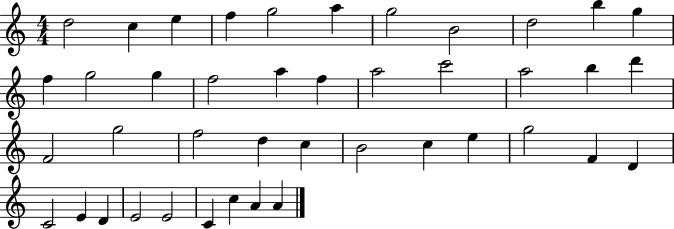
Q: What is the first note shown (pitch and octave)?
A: D5